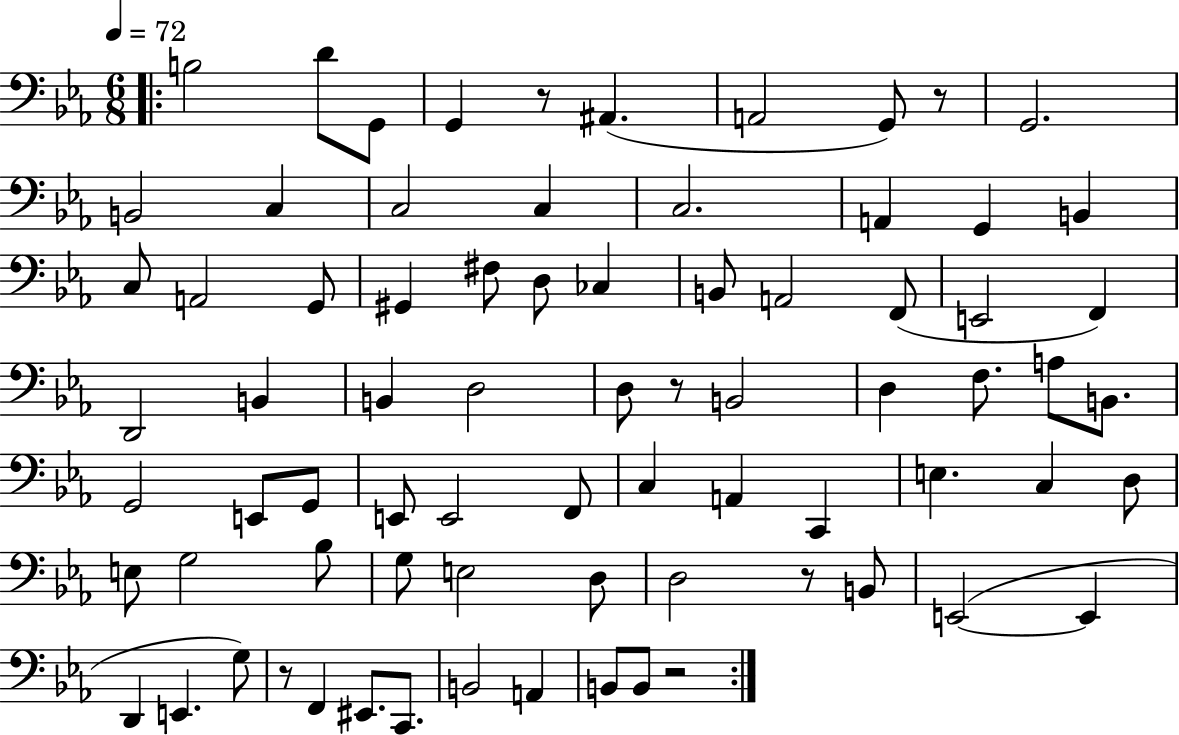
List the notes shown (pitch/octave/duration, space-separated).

B3/h D4/e G2/e G2/q R/e A#2/q. A2/h G2/e R/e G2/h. B2/h C3/q C3/h C3/q C3/h. A2/q G2/q B2/q C3/e A2/h G2/e G#2/q F#3/e D3/e Cb3/q B2/e A2/h F2/e E2/h F2/q D2/h B2/q B2/q D3/h D3/e R/e B2/h D3/q F3/e. A3/e B2/e. G2/h E2/e G2/e E2/e E2/h F2/e C3/q A2/q C2/q E3/q. C3/q D3/e E3/e G3/h Bb3/e G3/e E3/h D3/e D3/h R/e B2/e E2/h E2/q D2/q E2/q. G3/e R/e F2/q E#2/e. C2/e. B2/h A2/q B2/e B2/e R/h